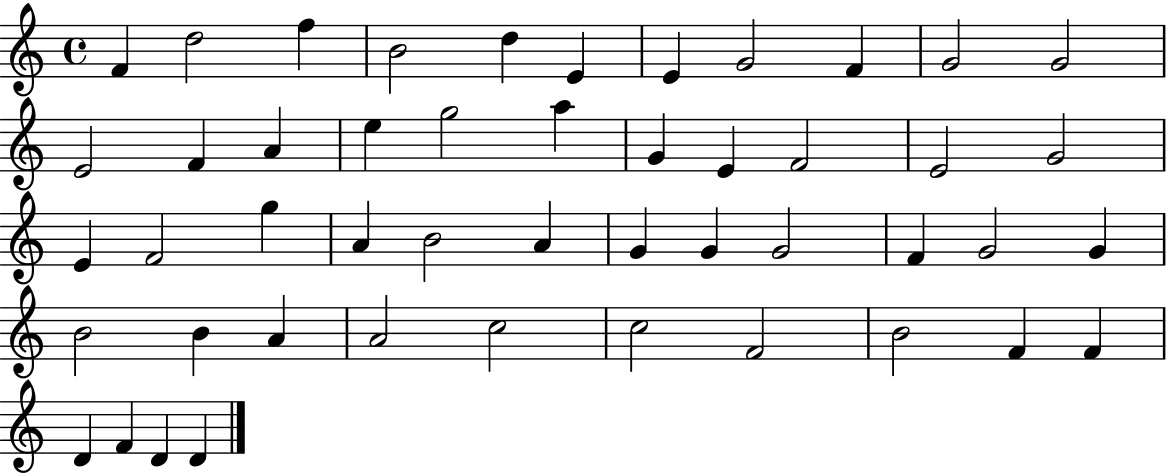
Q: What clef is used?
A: treble